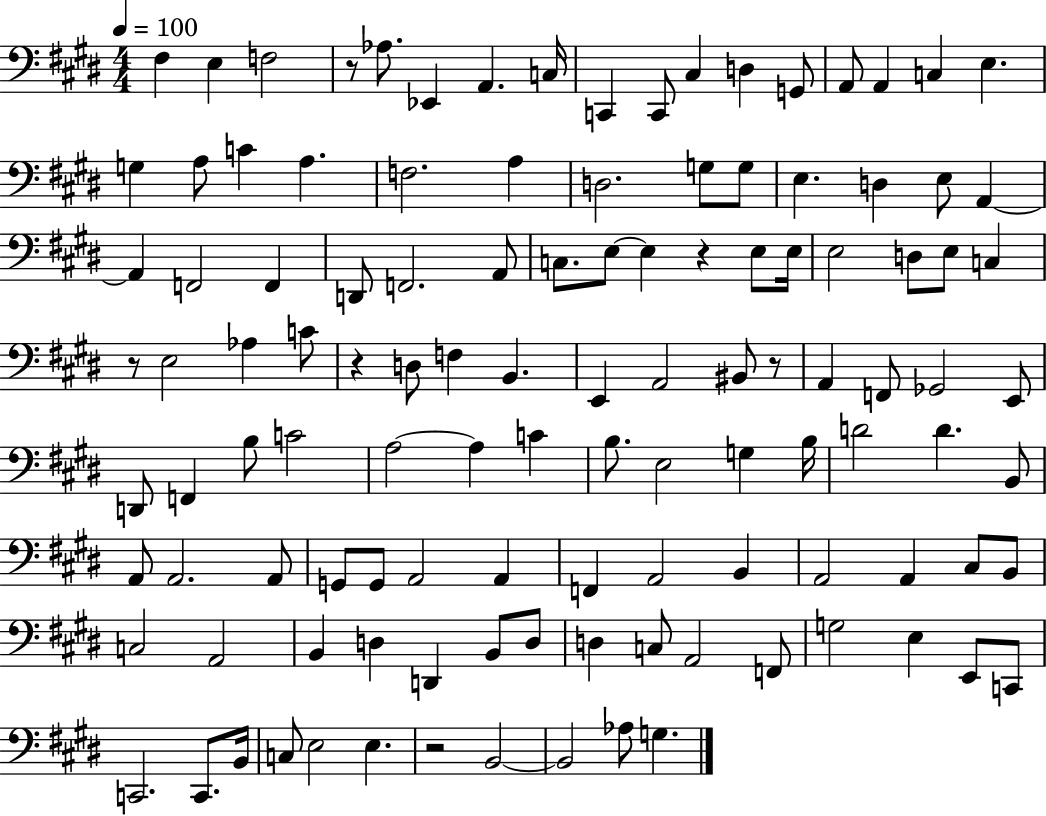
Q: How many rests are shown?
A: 6